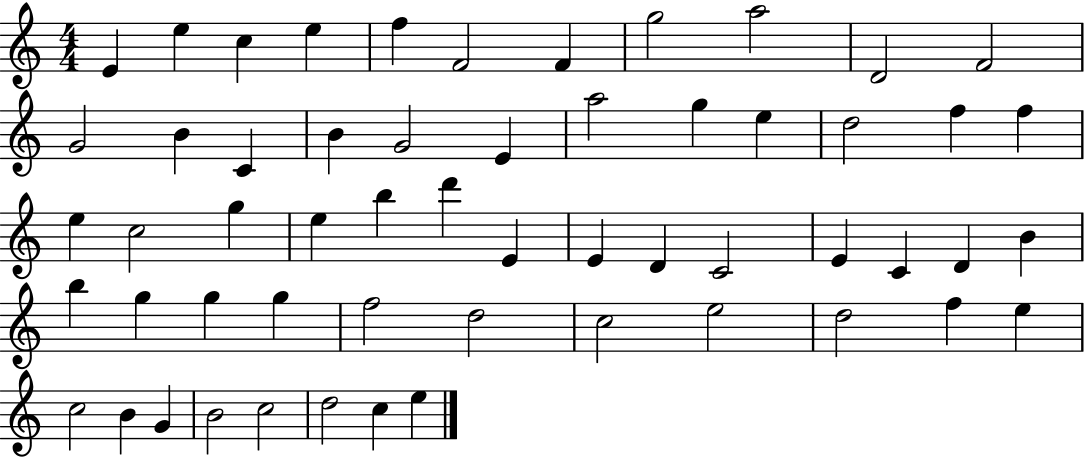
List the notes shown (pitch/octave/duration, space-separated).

E4/q E5/q C5/q E5/q F5/q F4/h F4/q G5/h A5/h D4/h F4/h G4/h B4/q C4/q B4/q G4/h E4/q A5/h G5/q E5/q D5/h F5/q F5/q E5/q C5/h G5/q E5/q B5/q D6/q E4/q E4/q D4/q C4/h E4/q C4/q D4/q B4/q B5/q G5/q G5/q G5/q F5/h D5/h C5/h E5/h D5/h F5/q E5/q C5/h B4/q G4/q B4/h C5/h D5/h C5/q E5/q